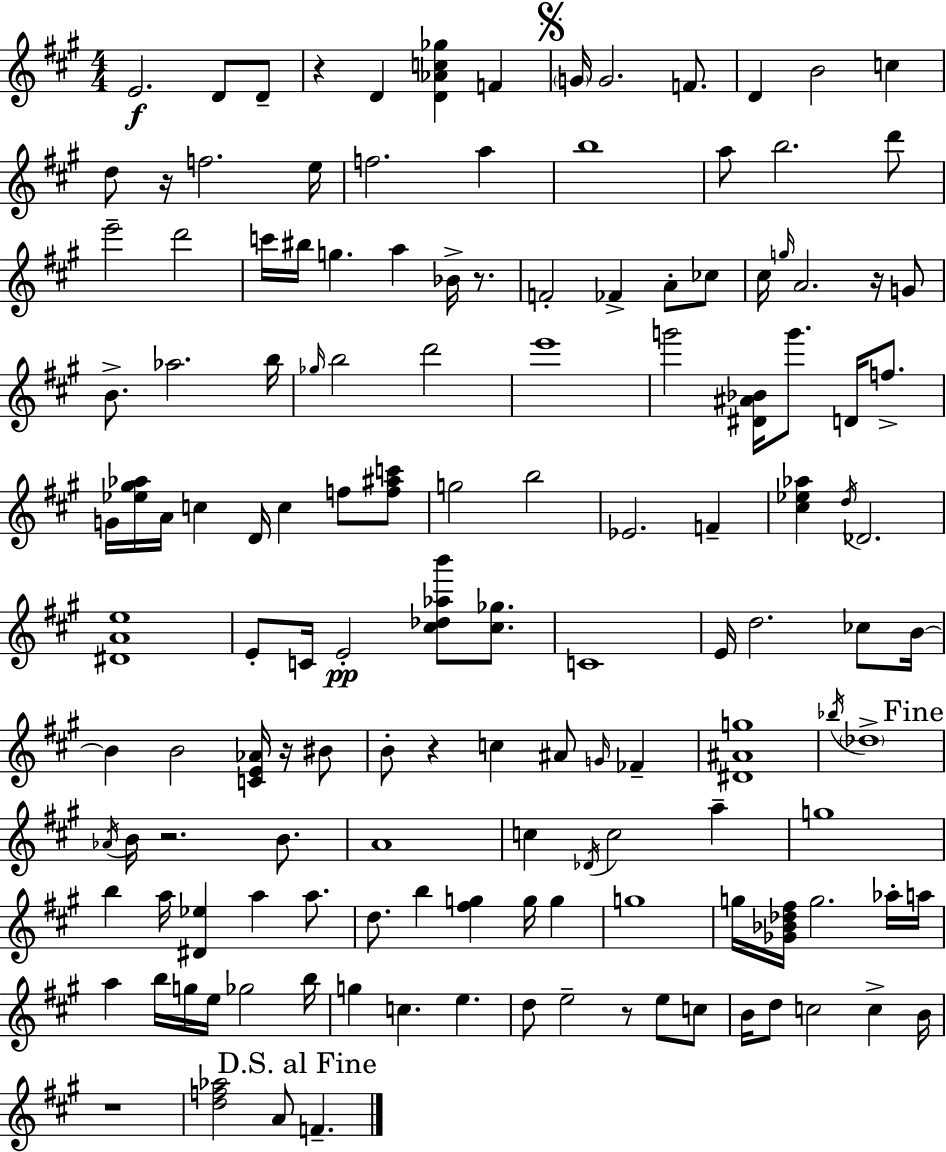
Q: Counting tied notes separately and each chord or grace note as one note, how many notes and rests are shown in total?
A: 141